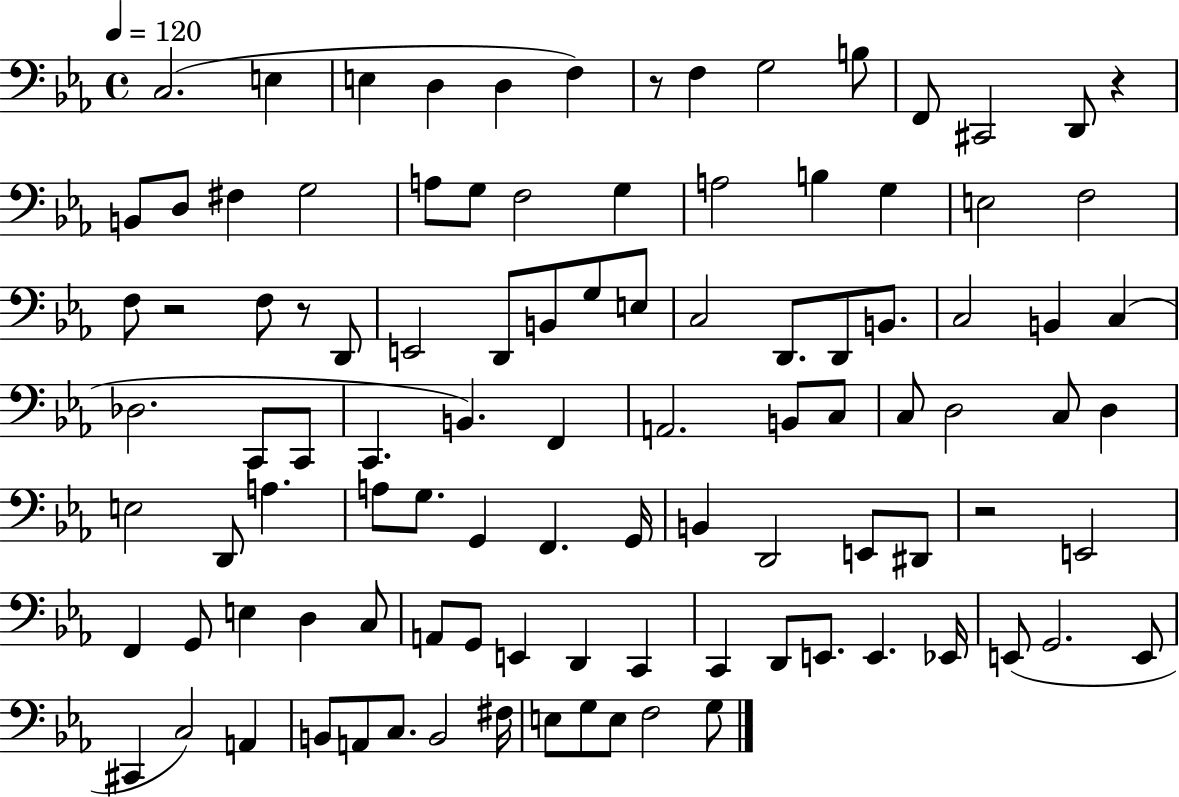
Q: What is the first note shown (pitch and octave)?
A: C3